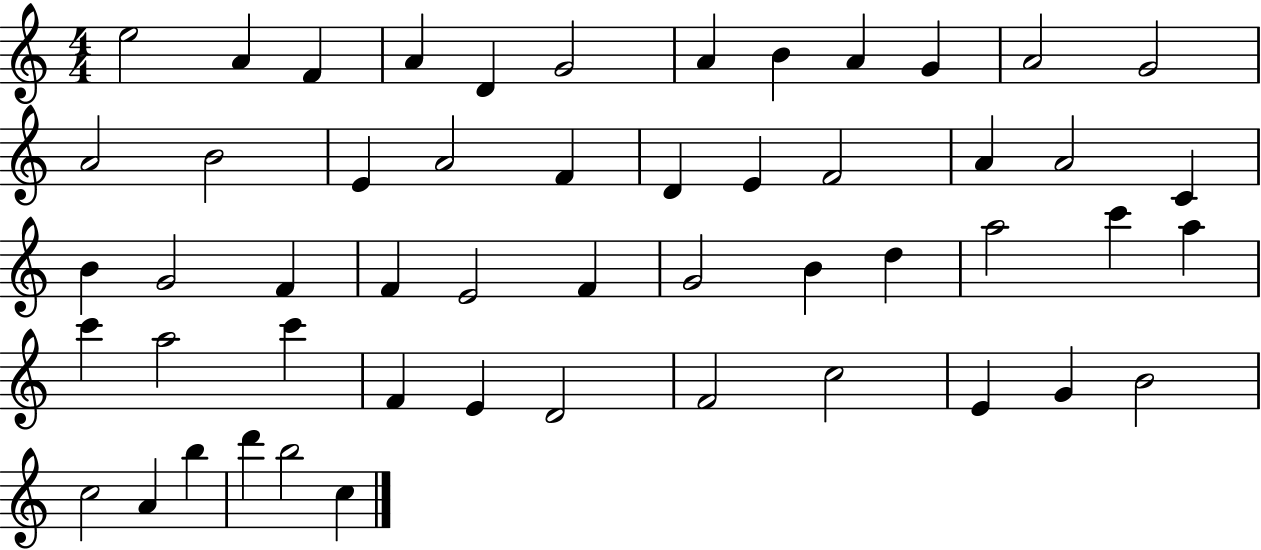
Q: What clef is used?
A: treble